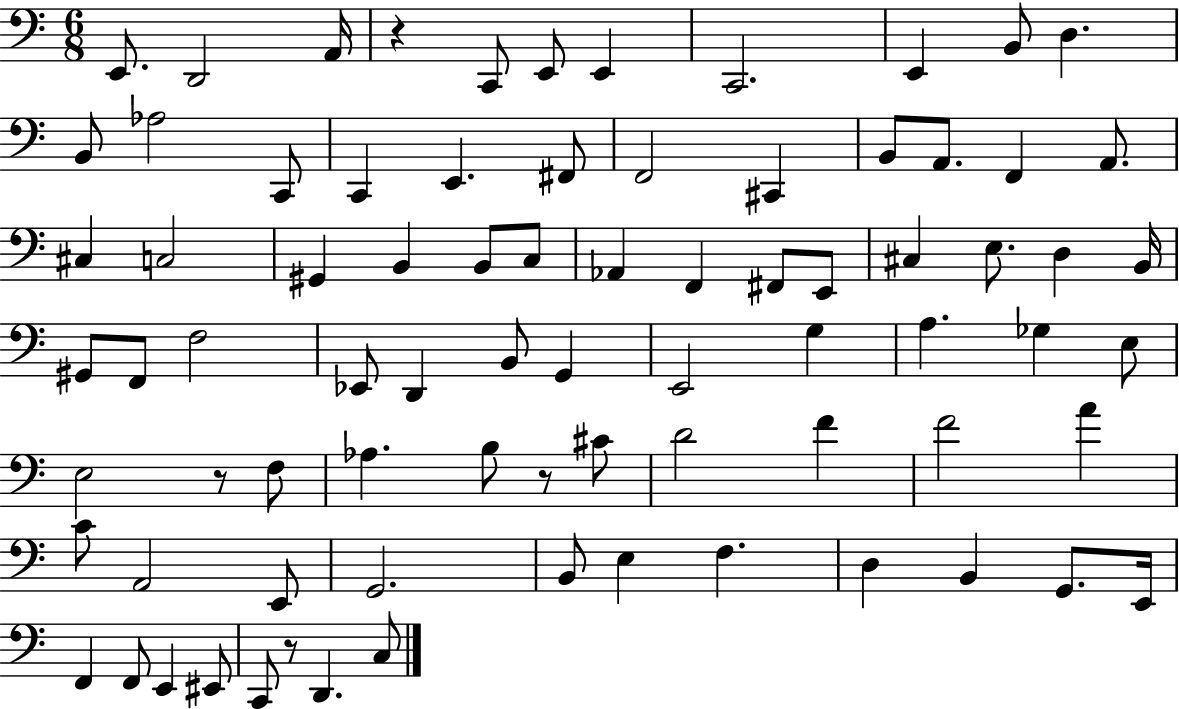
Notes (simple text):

E2/e. D2/h A2/s R/q C2/e E2/e E2/q C2/h. E2/q B2/e D3/q. B2/e Ab3/h C2/e C2/q E2/q. F#2/e F2/h C#2/q B2/e A2/e. F2/q A2/e. C#3/q C3/h G#2/q B2/q B2/e C3/e Ab2/q F2/q F#2/e E2/e C#3/q E3/e. D3/q B2/s G#2/e F2/e F3/h Eb2/e D2/q B2/e G2/q E2/h G3/q A3/q. Gb3/q E3/e E3/h R/e F3/e Ab3/q. B3/e R/e C#4/e D4/h F4/q F4/h A4/q C4/e A2/h E2/e G2/h. B2/e E3/q F3/q. D3/q B2/q G2/e. E2/s F2/q F2/e E2/q E#2/e C2/e R/e D2/q. C3/e